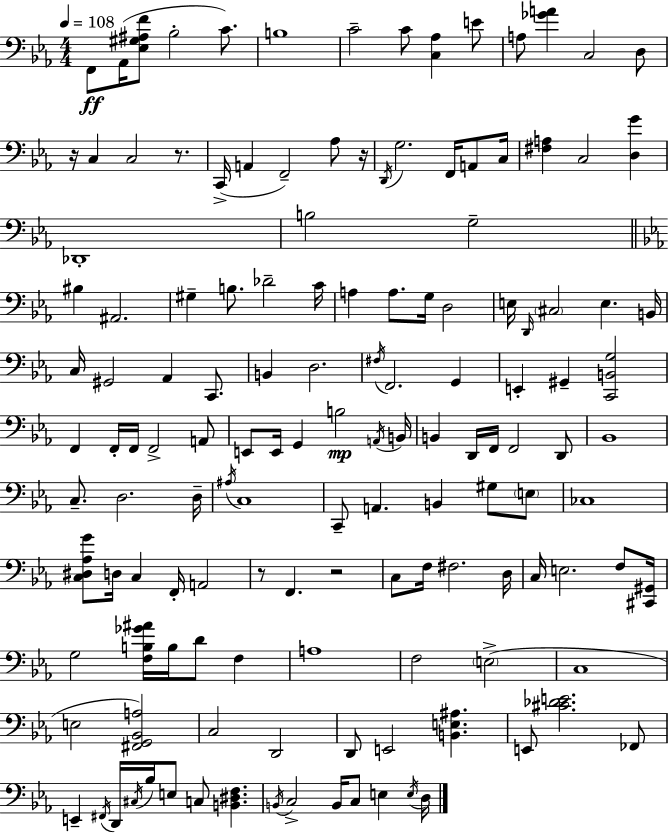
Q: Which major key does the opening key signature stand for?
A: Eb major